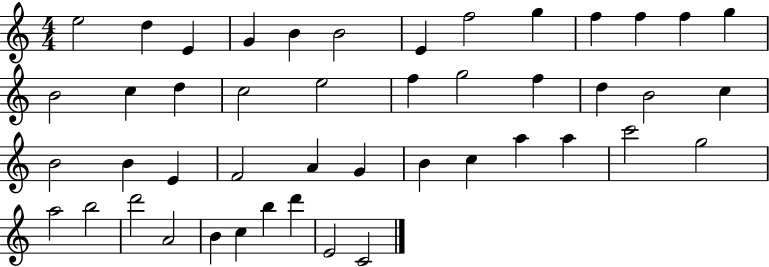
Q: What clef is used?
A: treble